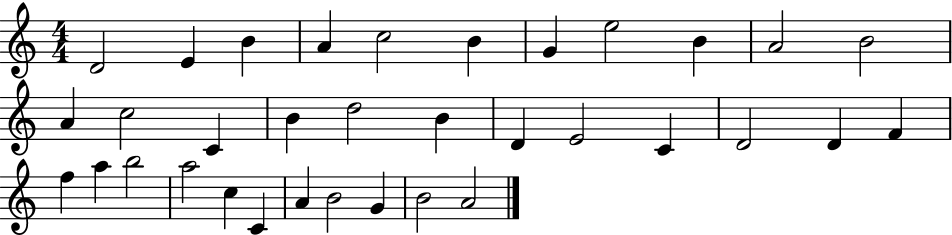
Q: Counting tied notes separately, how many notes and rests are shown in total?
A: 34